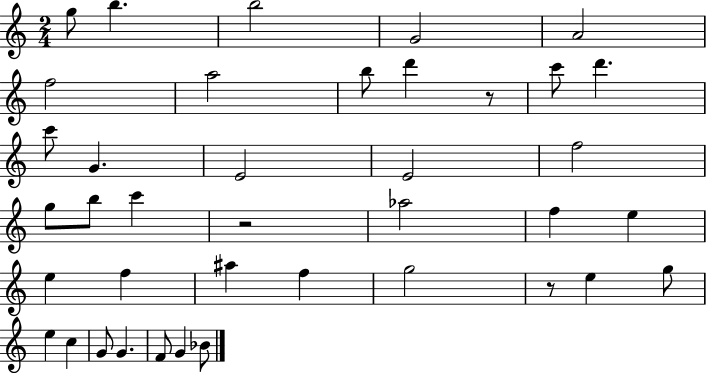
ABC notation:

X:1
T:
M:2/4
L:1/8
K:C
g b3 | b4 | G4 | A4 |
f4 | a4 | b d'2 z | c' d'3 |
c' G3 | E4 | E4 | f4 |
g b c'2 | z4 | _a4 | f2 e2 |
e2 f2 | ^a2 f2 | g4 | z e2 g |
e2 c2 | G G3 | F G2 _B |]